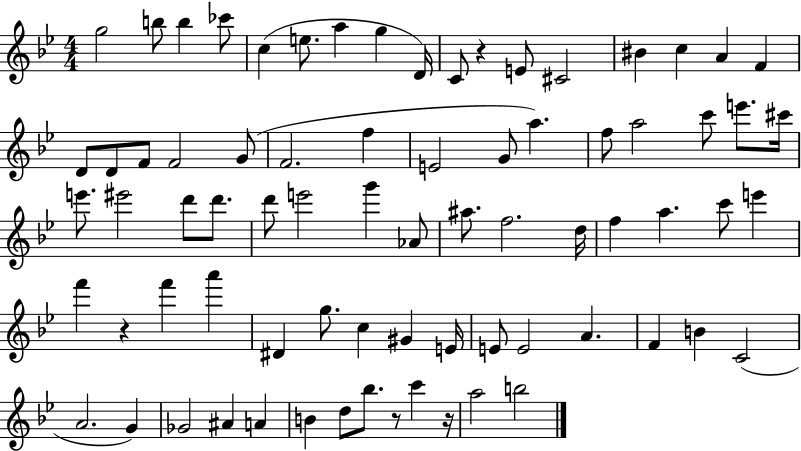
G5/h B5/e B5/q Cb6/e C5/q E5/e. A5/q G5/q D4/s C4/e R/q E4/e C#4/h B#4/q C5/q A4/q F4/q D4/e D4/e F4/e F4/h G4/e F4/h. F5/q E4/h G4/e A5/q. F5/e A5/h C6/e E6/e. C#6/s E6/e. E#6/h D6/e D6/e. D6/e E6/h G6/q Ab4/e A#5/e. F5/h. D5/s F5/q A5/q. C6/e E6/q F6/q R/q F6/q A6/q D#4/q G5/e. C5/q G#4/q E4/s E4/e E4/h A4/q. F4/q B4/q C4/h A4/h. G4/q Gb4/h A#4/q A4/q B4/q D5/e Bb5/e. R/e C6/q R/s A5/h B5/h